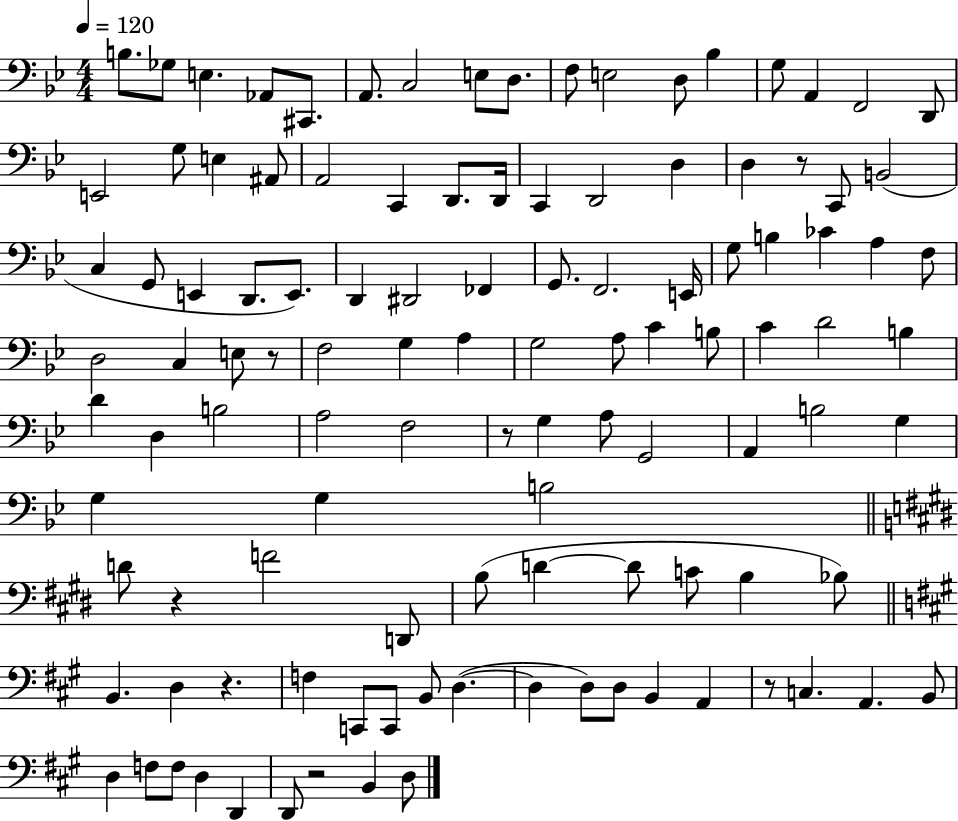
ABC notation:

X:1
T:
M:4/4
L:1/8
Q:1/4=120
K:Bb clef=bass
=B,3/2 _G, =E,3 _A,, ^C,,3/2 | A,,3/2 C,4 =E, D,3/2 | F, =E,4 D, B,2 | G, A,,2 F,,4 D,, |
=E,,4 G, =E,2 ^A,, | A,,4 C,,2 D,,3/2 D,,/2 | C,,2 D,,4 D,2 | D,2 z C,, (=B,,4 |
C,2 G,, =E,,2 D,,3/2 =E,,3/2) | D,,2 ^D,,4 _F,,2 | G,,3/2 F,,6 =E,,/2 | G, =B,2 _C2 A,2 F, |
D,4 C,2 =E, z | F,4 G,2 A,2 | G,4 A, C2 =B, | C2 D4 =B,2 |
D2 D,2 =B,4 | A,4 F,4 | z G,2 A, G,,4 | A,,2 =B,4 G,2 |
G,2 G,2 =B,4 ||
K:E clef=bass
=D z2 =F4 =D,, | (B, =D2- =D =C B,2 _B,) ||
K:A clef=bass
B,,3 D,2 z3 | =F,2 =C,, =C,, B,, (D,3- | D,2 D,) D, B,,2 A,,2 | z =C,3 A,,3 B,, |
D,2 =F, =F, D,2 D,,2 | D,, z4 B,,2 D, |]